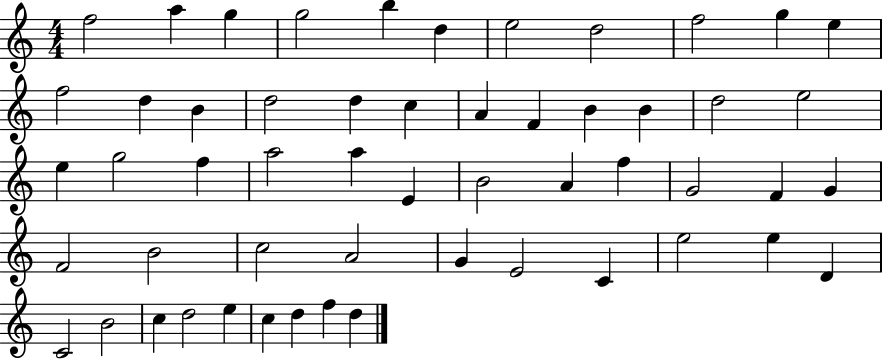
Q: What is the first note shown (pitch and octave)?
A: F5